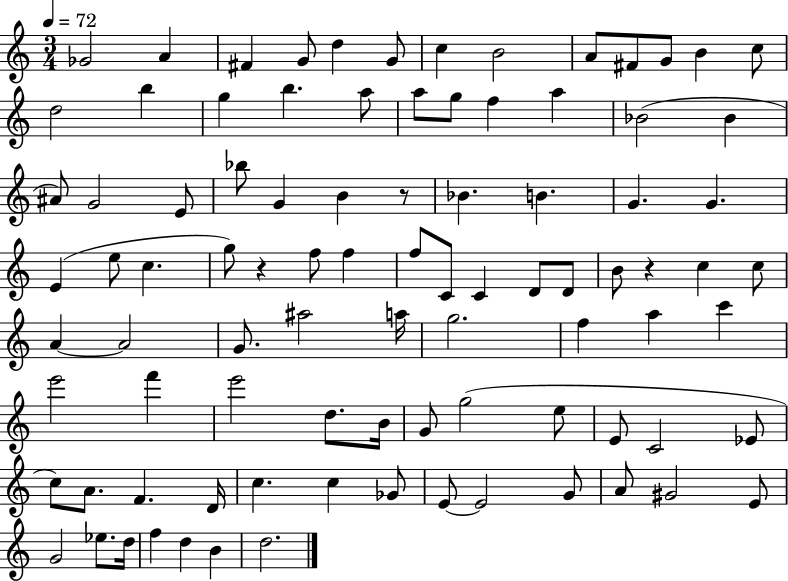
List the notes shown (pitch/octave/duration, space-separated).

Gb4/h A4/q F#4/q G4/e D5/q G4/e C5/q B4/h A4/e F#4/e G4/e B4/q C5/e D5/h B5/q G5/q B5/q. A5/e A5/e G5/e F5/q A5/q Bb4/h Bb4/q A#4/e G4/h E4/e Bb5/e G4/q B4/q R/e Bb4/q. B4/q. G4/q. G4/q. E4/q E5/e C5/q. G5/e R/q F5/e F5/q F5/e C4/e C4/q D4/e D4/e B4/e R/q C5/q C5/e A4/q A4/h G4/e. A#5/h A5/s G5/h. F5/q A5/q C6/q E6/h F6/q E6/h D5/e. B4/s G4/e G5/h E5/e E4/e C4/h Eb4/e C5/e A4/e. F4/q. D4/s C5/q. C5/q Gb4/e E4/e E4/h G4/e A4/e G#4/h E4/e G4/h Eb5/e. D5/s F5/q D5/q B4/q D5/h.